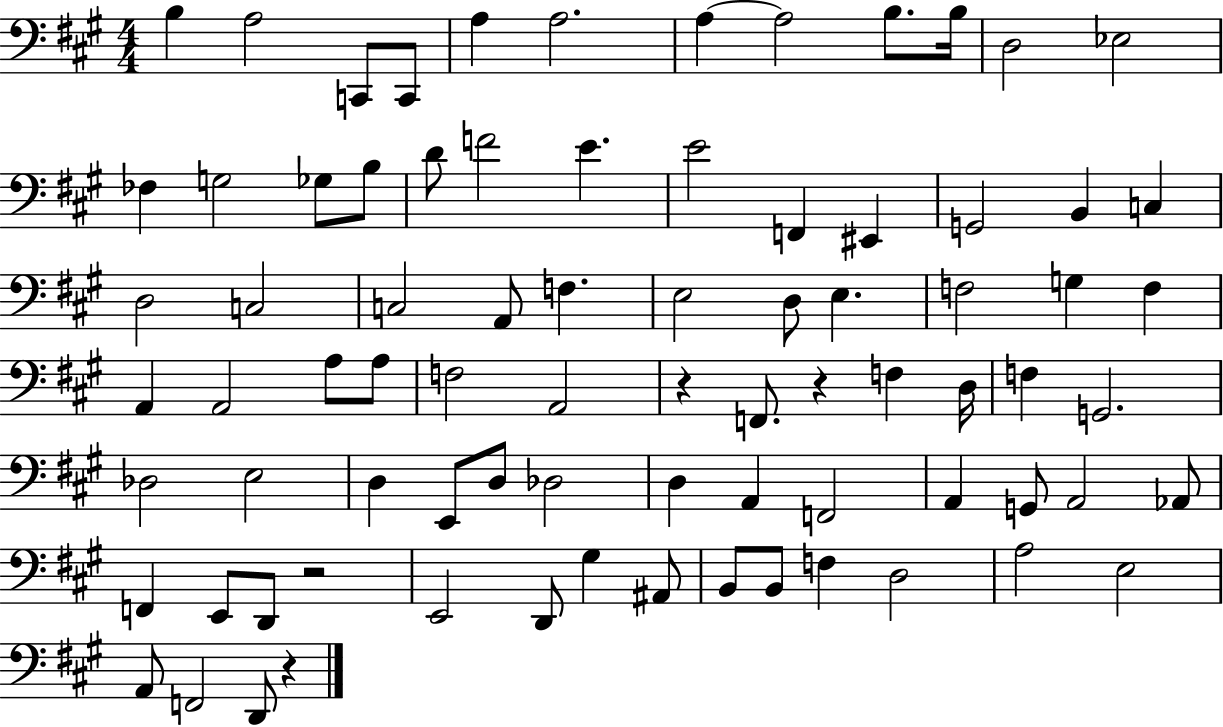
{
  \clef bass
  \numericTimeSignature
  \time 4/4
  \key a \major
  b4 a2 c,8 c,8 | a4 a2. | a4~ a2 b8. b16 | d2 ees2 | \break fes4 g2 ges8 b8 | d'8 f'2 e'4. | e'2 f,4 eis,4 | g,2 b,4 c4 | \break d2 c2 | c2 a,8 f4. | e2 d8 e4. | f2 g4 f4 | \break a,4 a,2 a8 a8 | f2 a,2 | r4 f,8. r4 f4 d16 | f4 g,2. | \break des2 e2 | d4 e,8 d8 des2 | d4 a,4 f,2 | a,4 g,8 a,2 aes,8 | \break f,4 e,8 d,8 r2 | e,2 d,8 gis4 ais,8 | b,8 b,8 f4 d2 | a2 e2 | \break a,8 f,2 d,8 r4 | \bar "|."
}